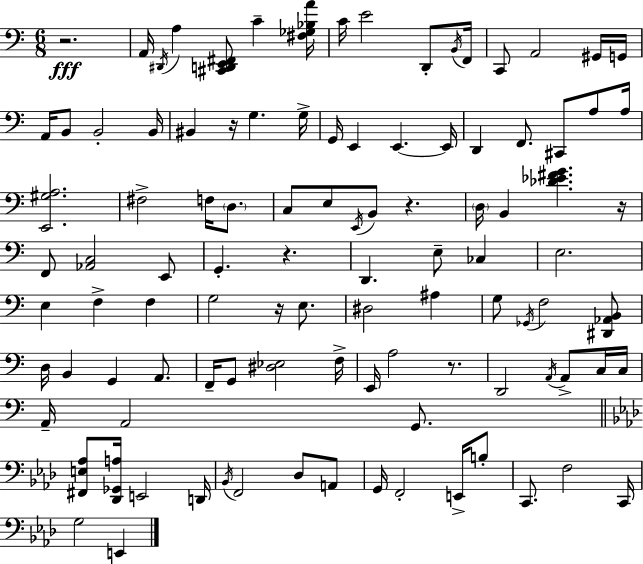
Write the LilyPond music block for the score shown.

{
  \clef bass
  \numericTimeSignature
  \time 6/8
  \key c \major
  r2.\fff | a,16 \acciaccatura { dis,16 } a4 <cis, d, e, fis,>8 c'4-- <fis ges bes a'>16 | c'16 e'2 d,8-. \acciaccatura { b,16 } f,16 | c,8 a,2 gis,16 g,16 | \break a,16 b,8 b,2-. b,16 | bis,4 r16 g4. g16-> | g,16 e,4 e,4.~ e,16 | d,4 f,8. cis,8 a8 a16 | \break <e, gis a>2. | fis2-> f16 \parenthesize d8. | c8 e8 \acciaccatura { e,16 } b,8 r4. | \parenthesize d16 b,4 <des' ees' fis' g'>4. r16 | \break f,8 <aes, c>2 e,8 | g,4.-. r4. | d,4. e8-- ces4 | e2. | \break e4 f4-> f4 | g2 r16 e8. | dis2 ais4 | g8 \acciaccatura { ges,16 } f2 <dis, aes, b,>8 | \break d16 b,4 g,4 a,8. | f,16-- g,8 <dis ees>2 f16-> | e,16 a2 r8. | d,2 \acciaccatura { a,16 } a,8-> c16 c16 | \break a,16-- a,2 g,8. | \bar "||" \break \key aes \major <fis, e aes>8 <des, ges, a>16 e,2 d,16 | \acciaccatura { bes,16 } f,2 des8 a,8 | g,16 f,2-. e,16-> b8-. | c,8. f2 c,16 | \break g2 e,4 | \bar "|."
}